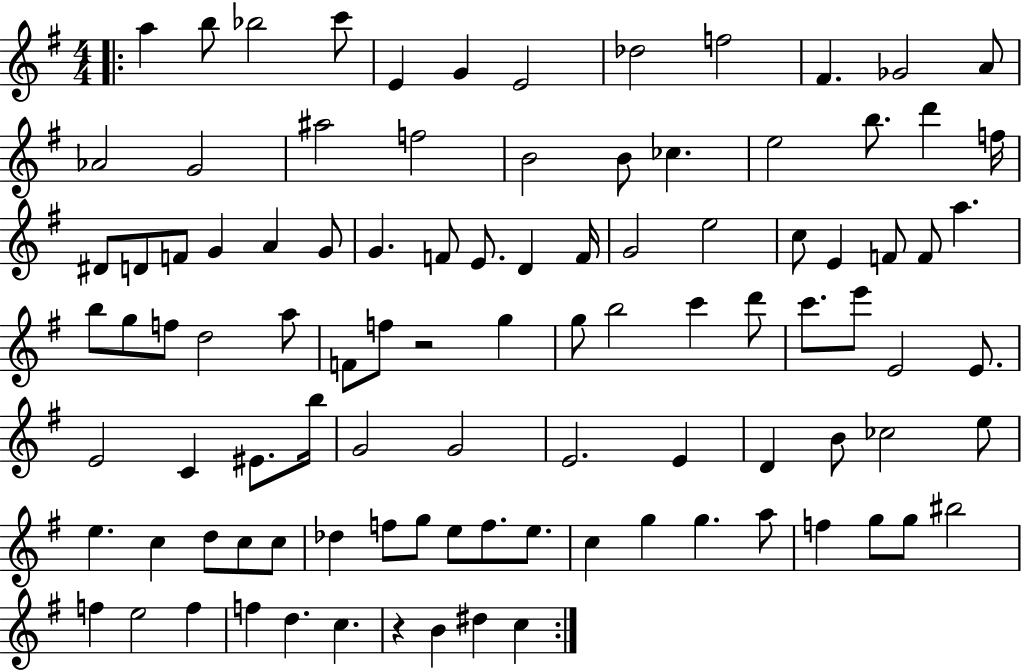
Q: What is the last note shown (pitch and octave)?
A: C5